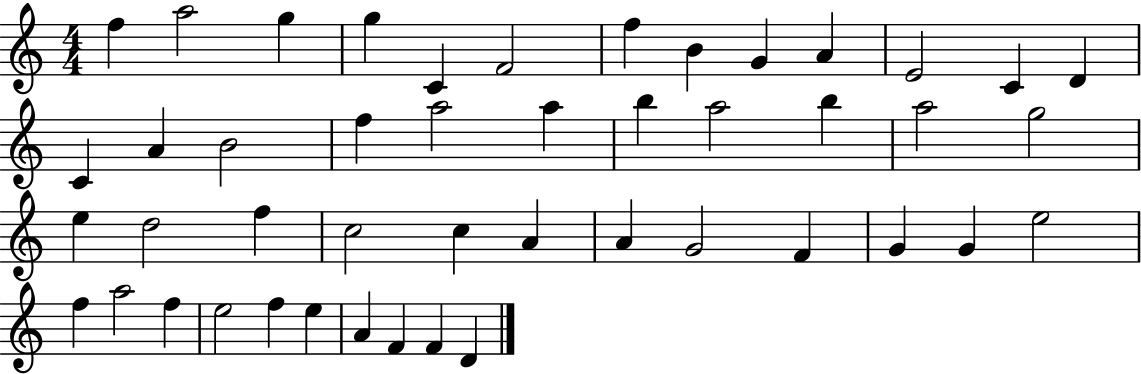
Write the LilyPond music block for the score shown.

{
  \clef treble
  \numericTimeSignature
  \time 4/4
  \key c \major
  f''4 a''2 g''4 | g''4 c'4 f'2 | f''4 b'4 g'4 a'4 | e'2 c'4 d'4 | \break c'4 a'4 b'2 | f''4 a''2 a''4 | b''4 a''2 b''4 | a''2 g''2 | \break e''4 d''2 f''4 | c''2 c''4 a'4 | a'4 g'2 f'4 | g'4 g'4 e''2 | \break f''4 a''2 f''4 | e''2 f''4 e''4 | a'4 f'4 f'4 d'4 | \bar "|."
}